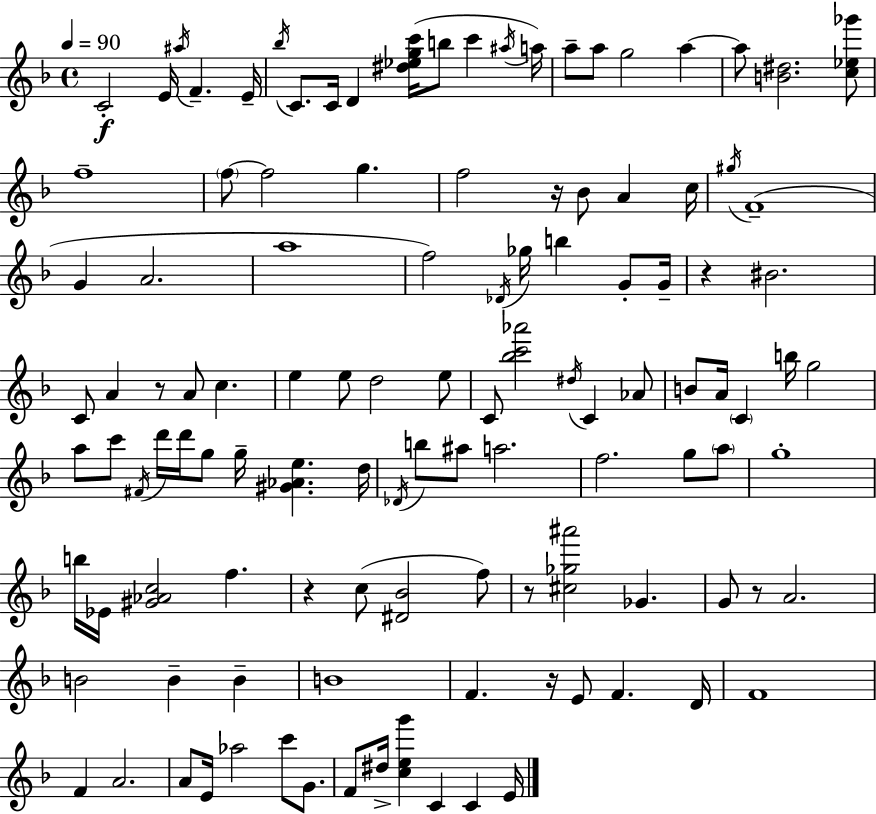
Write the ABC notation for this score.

X:1
T:
M:C
L:1/8
Q:1/4=90
K:F
!f!.C4 E/2 {/^a/2} !tenuto!F3 !tenuto!E/2 | {/b/2} C3/2 C/2 D2 ([^d_egc']/2 =b c'2 {/^a/2} =a/2) | !tenuto!a a g4 a2- | a [=B^d]6 [c_e_g'] |
!tenuto!f8 | f- f4 g3 | f4 z/2 B A2 c/2 | {/^g/2} (!tenuto!F8 |
G2 A6 | a8 | f4) {/_D/2} _g/2 =b2 .=G !tenuto!=G/2 | z2 ^B6 |
C A2 z A c3 | e2 e d4 e | C [bc'_a']4 {/^d/2} C2 _A | =B A/2 C2 =b/2 g4 |
a c' {/^F/2} d'/2 d'/2 g !tenuto!g/2 [^G_Ae]3 d/2 | {/_D/2} =b ^a =a6 | f6 g a | .g8 |
=b/2 _E/2 [^G_Ac]4 f3 | z2 (c [^DB]4 f) | z [^c_g^a']4 _G3 | G z A6 |
=B4 !tenuto!=B2 !tenuto!=B2 | =B8 | F3 z/2 E F3 D/2 | F8 |
F2 A6 | A E/2 _a4 c' G3/2 | F !accent!^d/2 [ceg']2 C2 C2 E/2 |]